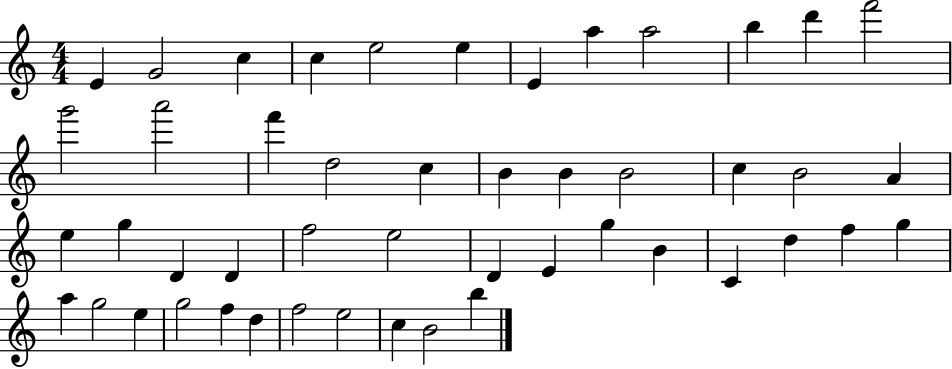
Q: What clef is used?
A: treble